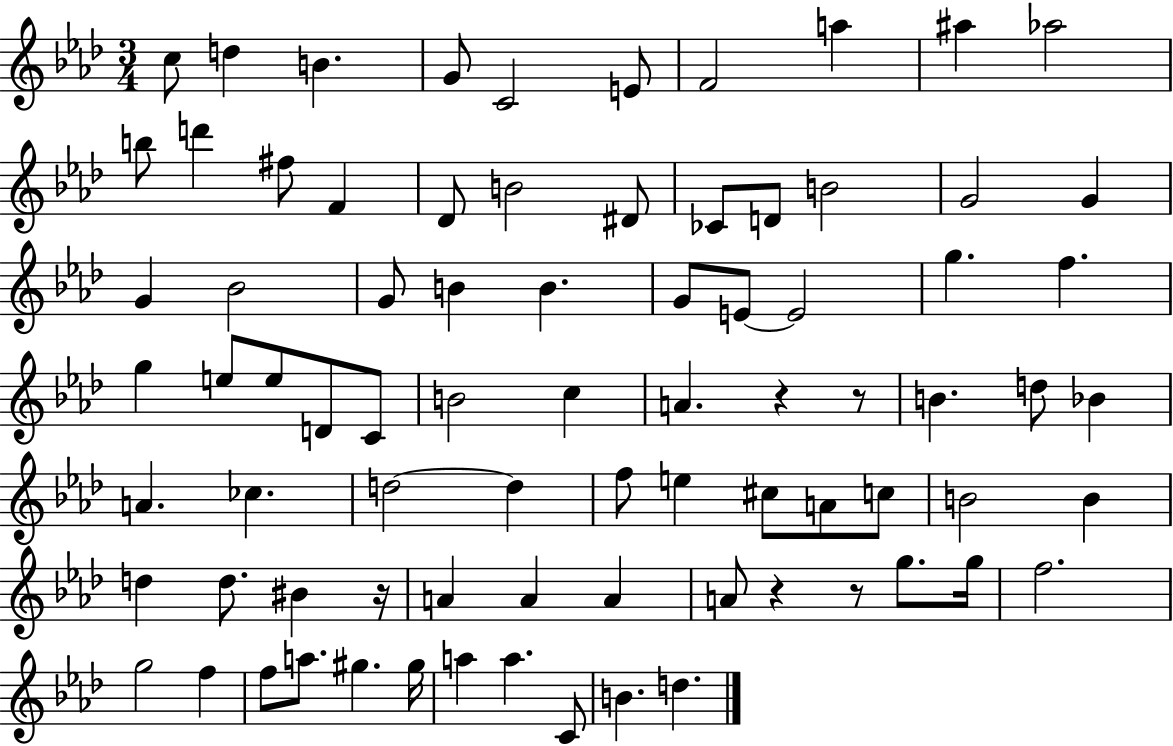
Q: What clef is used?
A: treble